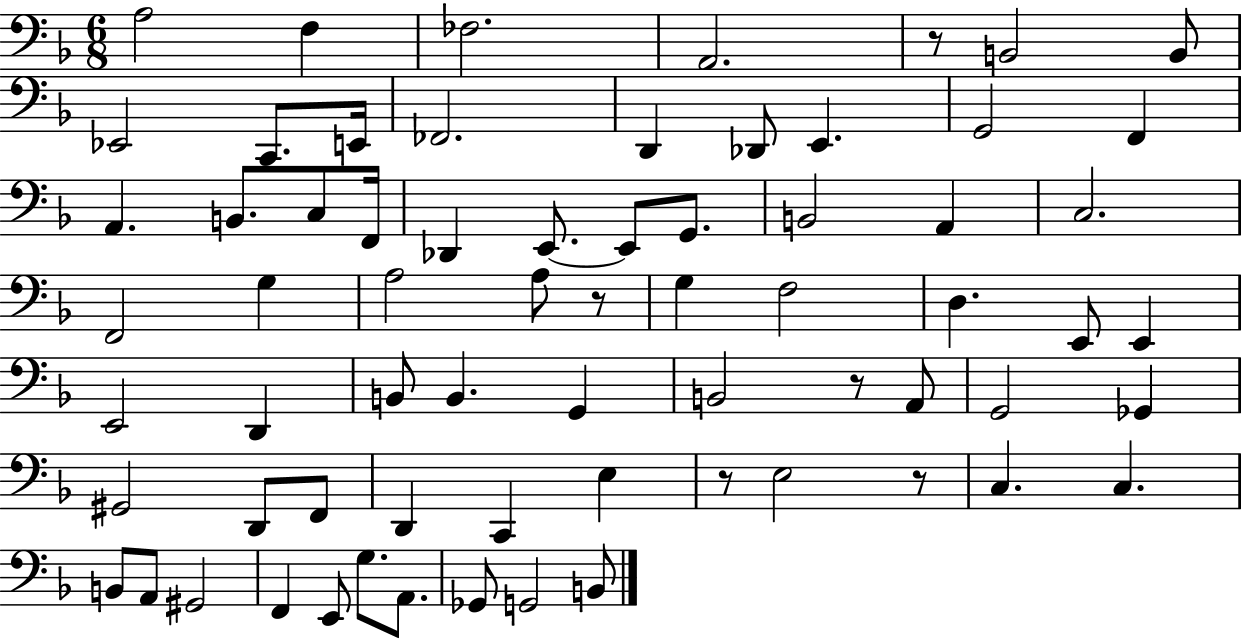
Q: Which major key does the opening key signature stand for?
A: F major